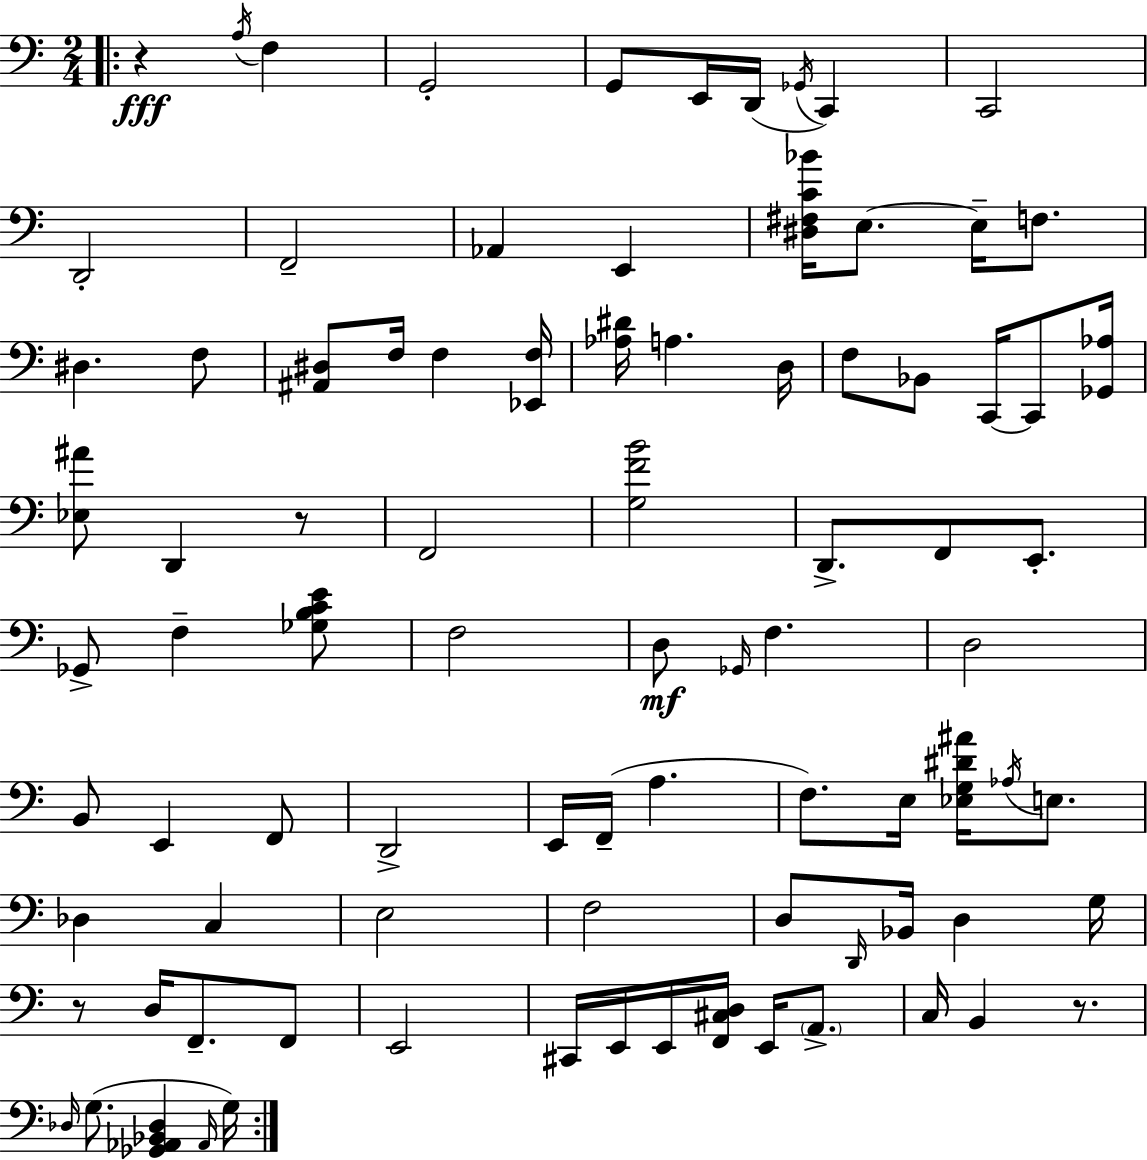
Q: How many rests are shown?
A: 4